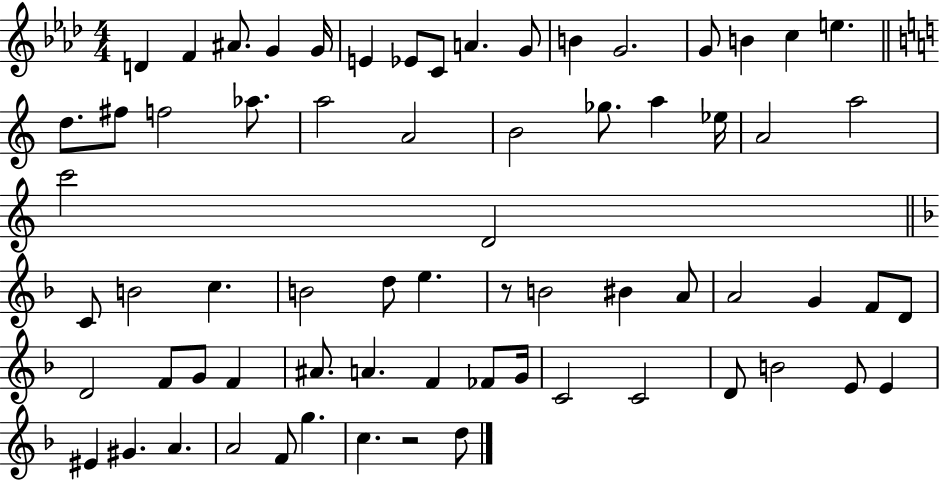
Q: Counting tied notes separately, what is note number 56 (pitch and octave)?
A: B4